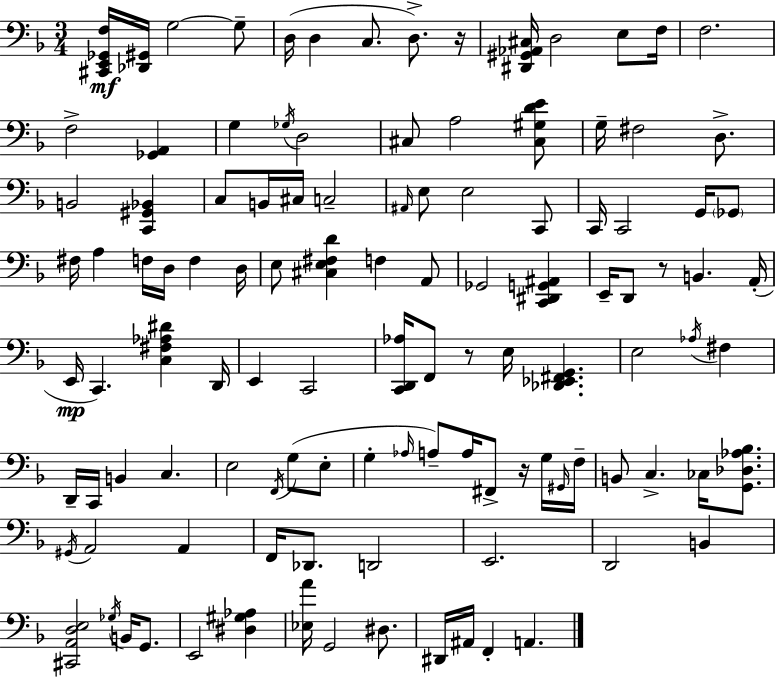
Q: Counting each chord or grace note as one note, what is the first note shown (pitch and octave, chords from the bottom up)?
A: [C#2,E2,Gb2,F3]